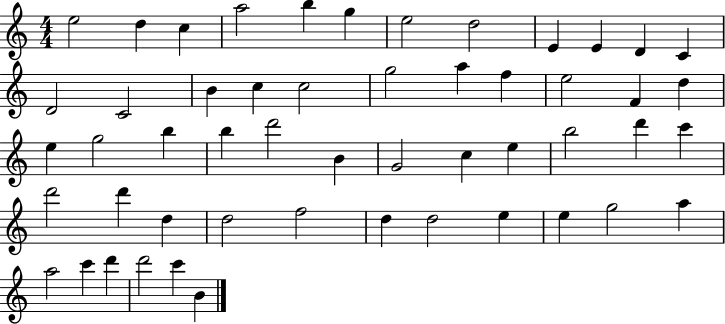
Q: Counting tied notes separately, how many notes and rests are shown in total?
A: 52